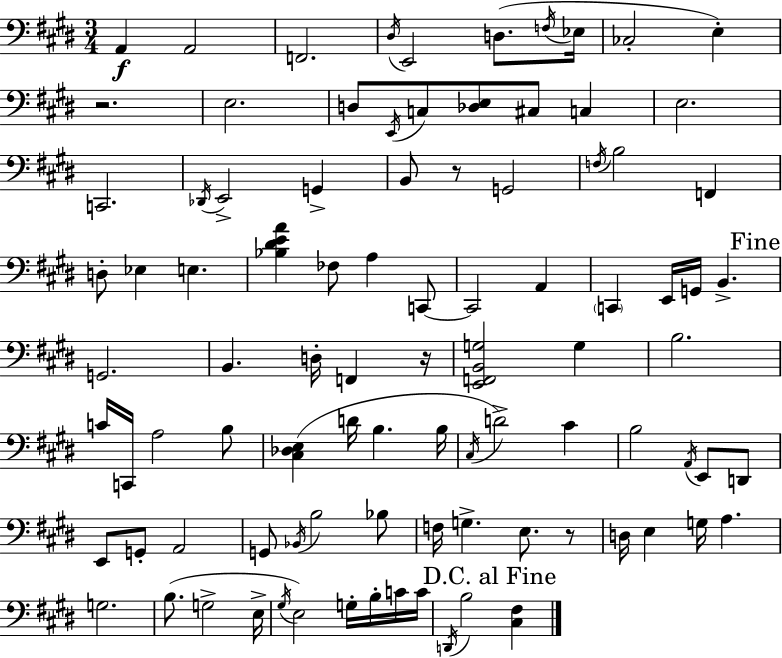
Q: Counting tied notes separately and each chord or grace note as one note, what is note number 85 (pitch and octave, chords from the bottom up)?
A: C4